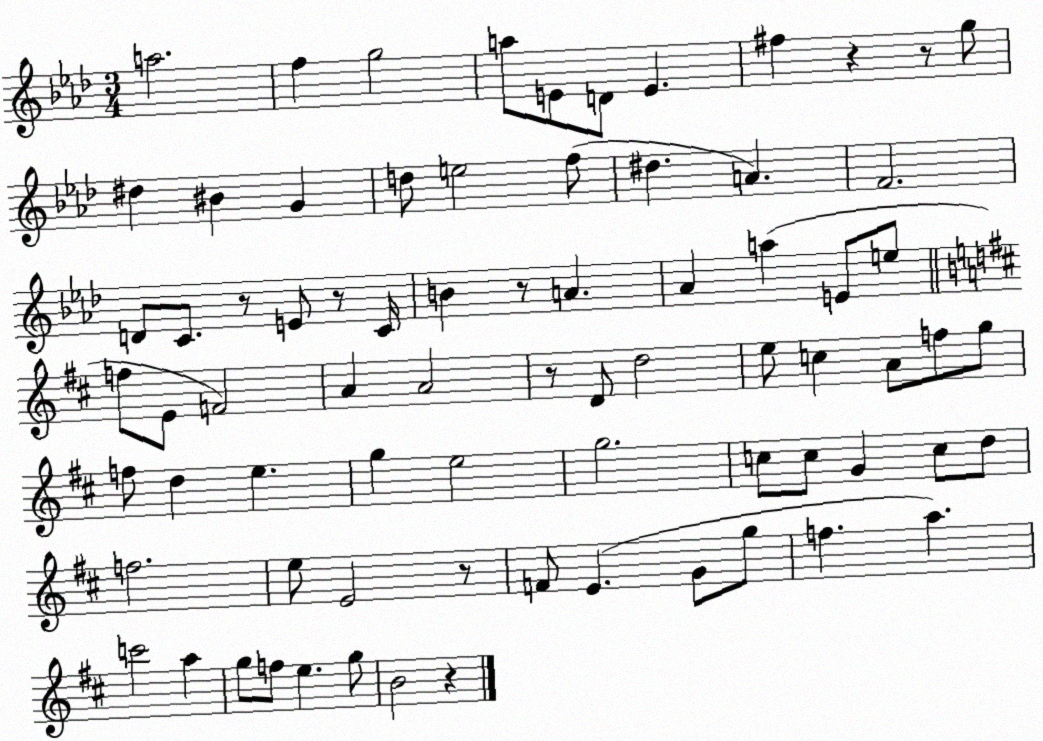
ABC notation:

X:1
T:
M:3/4
L:1/8
K:Ab
=a6 | f2 g4 | =a =E =D =E3 | ^f2 z2 z g |
^d2 ^B2 G2 | =d =e4 (f | ^d3 =A3) | F6 |
=D C3/2 z =E z C/2 | =B2 z =A3 | A2 (=a2 =E =e ||
K:D
=f E =F4) | A2 A4 | z D d4 | e =c2 A =f g |
=f d2 e3 | g2 e4 | g6 | =c =c G2 =c d |
=f6 | e E4 z | =F (E3 G g | =f3 a3) |
=c'4 a2 | g =f e3 g | B4 z2 |]